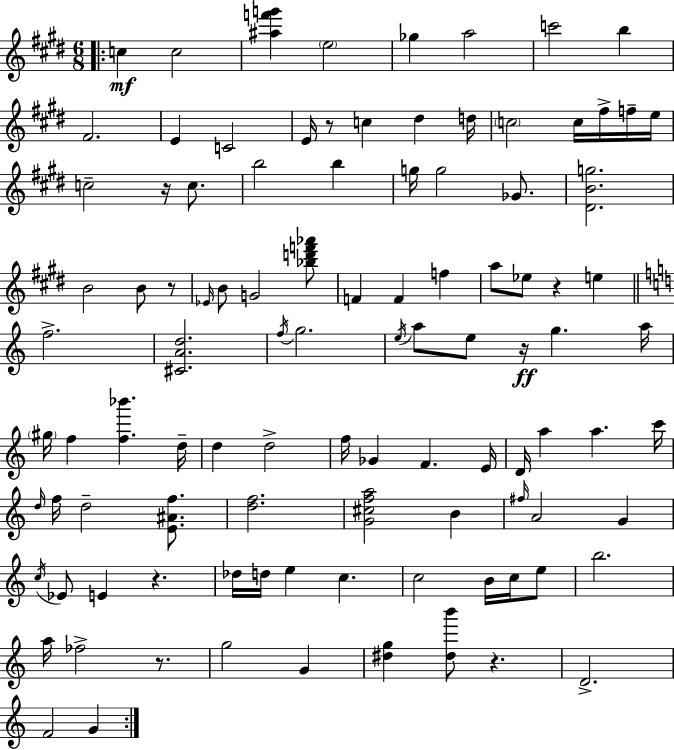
X:1
T:
M:6/8
L:1/8
K:E
|: !mf!=c2 =c4 | [^a=f'=g']2 e4 | _g2 a4 | =c'4 b2 |
F6 | E2 =C4 | E/2 z =c2 d2 =d/2 | =c4 =c/2 !accent!f/2 !tenuto!=f/2 e/2 |
!tenuto!=c4 z/2 =c3/2 | b4 b2 | =g/2 =g4 _G3/2 | [DB=g]6 |
B4 B z | {_E/2} B =G4 [_b=d'=f'_a'] | =F2 =F2 =f2 | a _e z2 =e2 ||
K:C
!accent!f6 | [^CAd]6 | {/f/2} g6 | {/e/2} a e !ff!z/2 g3 a/2 |
^g/2 f2 [f_b']3 !tenuto!d/2 | d2 !accent!d4 | f/2 _G2 F3 E/2 | D/2 a2 a3 c'/2 |
{d/2} f/2 !tenuto!d4 [E^Af]3/2 | [df]6 | [G^cfa]4 B2 | {^f/2} A4 G2 |
{/c/2} _E =E2 z3 | _d/2 =d/2 e2 c3 | c4 B/2 c/2 e | b6 |
a/2 !accent!_f4 z3/2 | g4 G2 | [^dg]2 [^db'] z3 | !accent!D6 |
F4 G2 :|